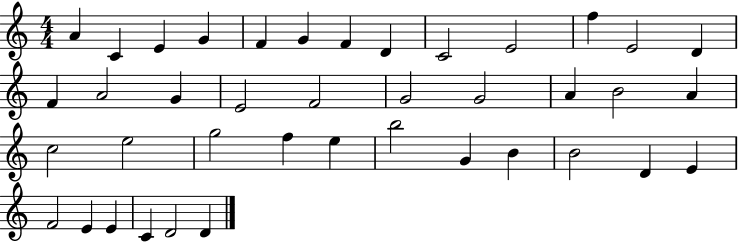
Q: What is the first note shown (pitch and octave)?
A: A4